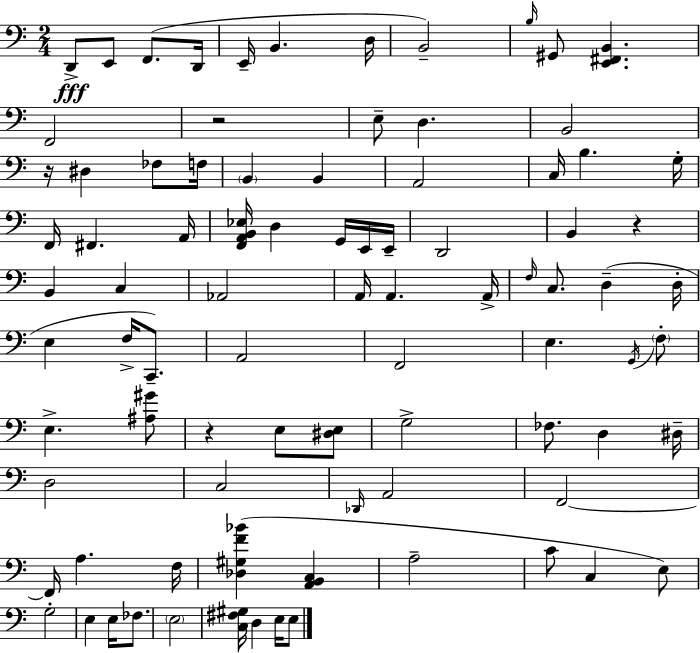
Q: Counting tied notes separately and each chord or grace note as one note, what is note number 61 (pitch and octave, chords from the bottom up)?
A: D3